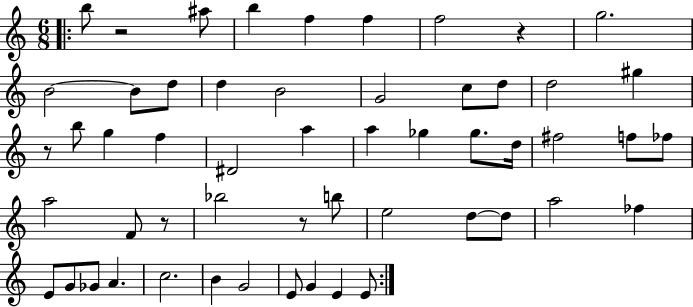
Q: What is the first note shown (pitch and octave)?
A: B5